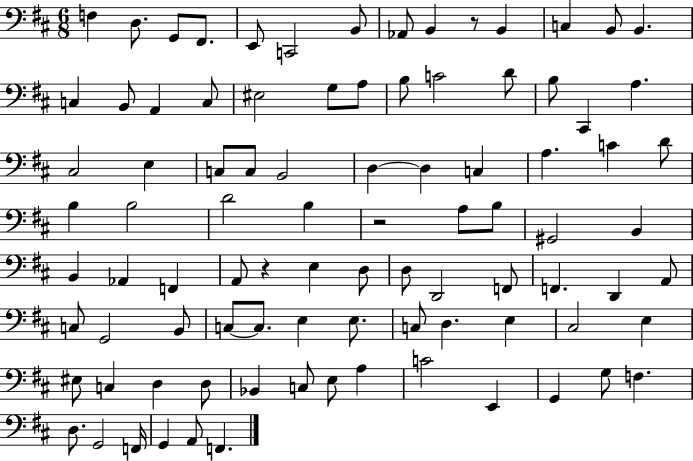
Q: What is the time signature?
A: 6/8